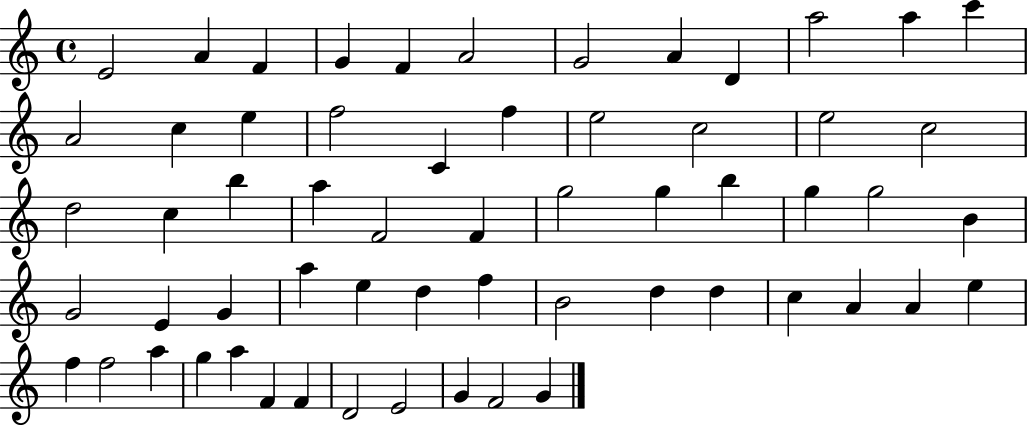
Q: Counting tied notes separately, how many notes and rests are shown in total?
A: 60